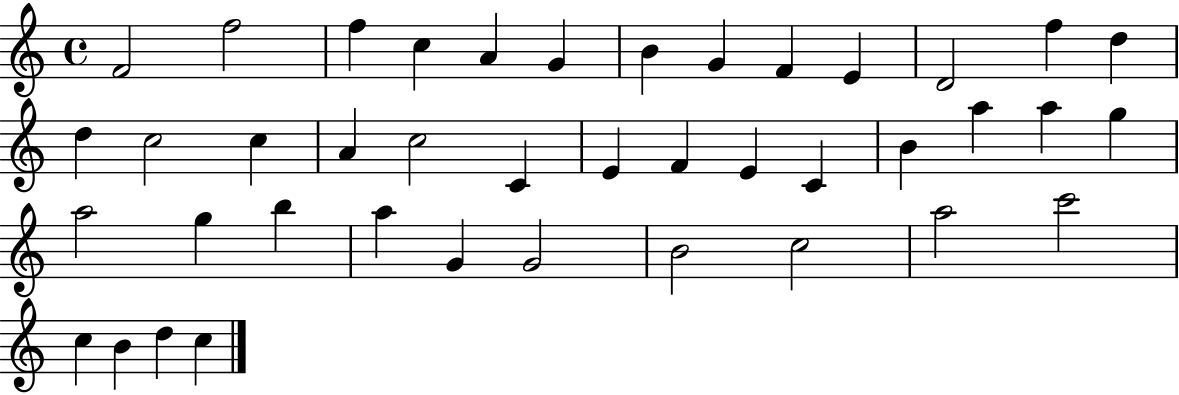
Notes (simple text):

F4/h F5/h F5/q C5/q A4/q G4/q B4/q G4/q F4/q E4/q D4/h F5/q D5/q D5/q C5/h C5/q A4/q C5/h C4/q E4/q F4/q E4/q C4/q B4/q A5/q A5/q G5/q A5/h G5/q B5/q A5/q G4/q G4/h B4/h C5/h A5/h C6/h C5/q B4/q D5/q C5/q